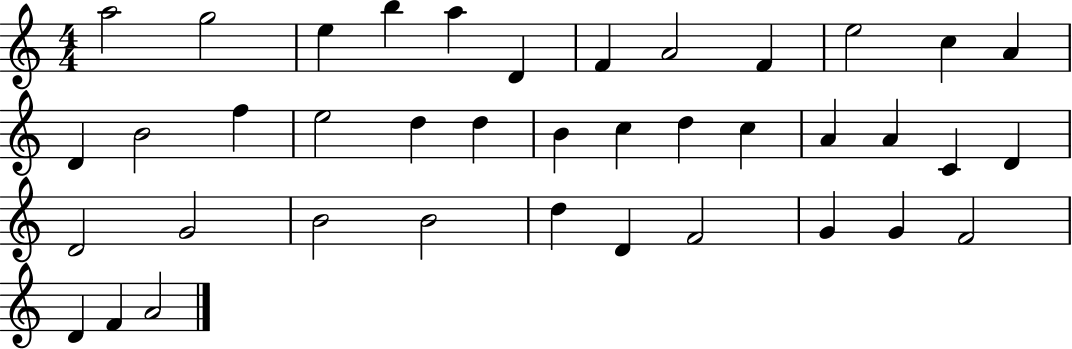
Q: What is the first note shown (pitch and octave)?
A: A5